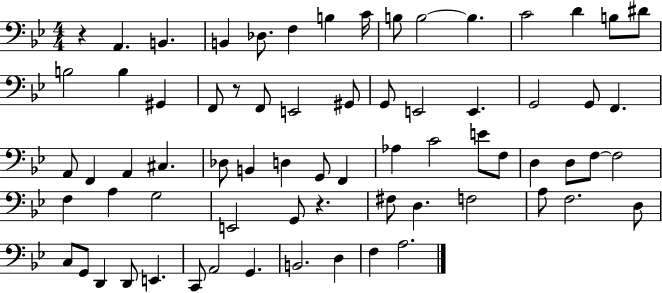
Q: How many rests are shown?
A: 3